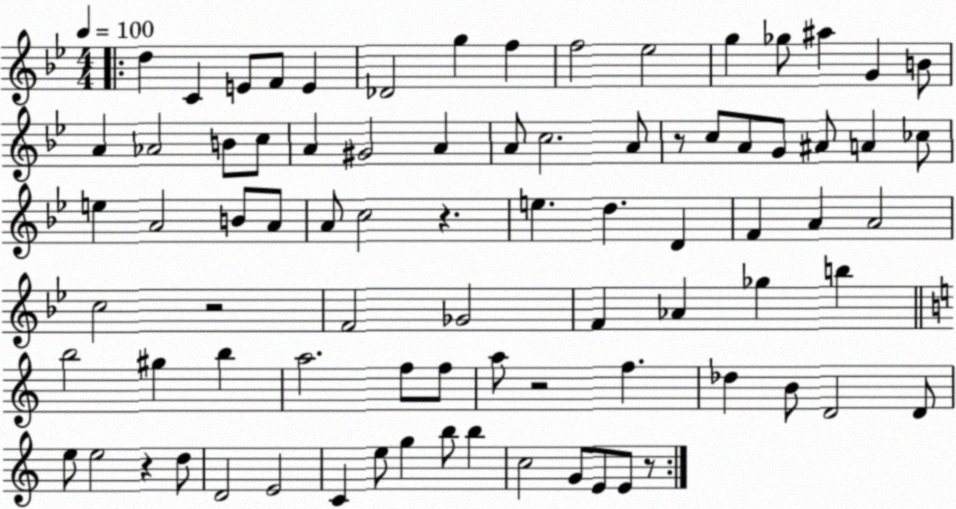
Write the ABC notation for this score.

X:1
T:
M:4/4
L:1/8
Q:1/4=100
K:Bb
|: d2 C2 =E F =E2 | _D4 g2 f2 | f4 e4 | g2 _g ^a2 =G2 =B |
A2 _A4 =B c | A2 ^G4 A2 | A c6 A | z c A G ^A =A2 _c |
=e2 A4 =B A | A c4 z3 | =e3 d3 D2 | F2 A2 A4 |
c4 z4 | F4 _G4 | F2 _A2 _g2 =b2 ||
K:Am
b4 ^g2 b2 | a6 f f | a z4 f3 | _d2 B =D4 =D |
e e4 z2 d | D4 E4 | C2 e g2 b b2 | c4 G E E z :|